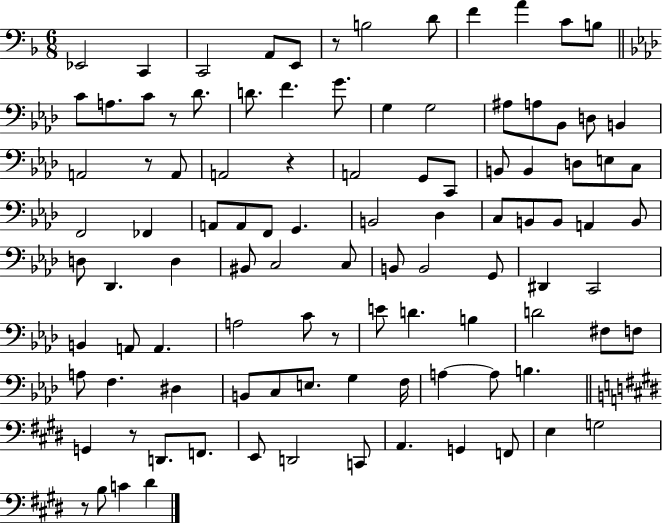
{
  \clef bass
  \numericTimeSignature
  \time 6/8
  \key f \major
  ees,2 c,4 | c,2 a,8 e,8 | r8 b2 d'8 | f'4 a'4 c'8 b8 | \break \bar "||" \break \key f \minor c'8 a8. c'8 r8 des'8. | d'8. f'4. g'8. | g4 g2 | ais8 a8 bes,8 d8 b,4 | \break a,2 r8 a,8 | a,2 r4 | a,2 g,8 c,8 | b,8 b,4 d8 e8 c8 | \break f,2 fes,4 | a,8 a,8 f,8 g,4. | b,2 des4 | c8 b,8 b,8 a,4 b,8 | \break d8 des,4. d4 | bis,8 c2 c8 | b,8 b,2 g,8 | dis,4 c,2 | \break b,4 a,8 a,4. | a2 c'8 r8 | e'8 d'4. b4 | d'2 fis8 f8 | \break a8 f4. dis4 | b,8 c8 e8. g4 f16 | a4~ a8 b4. | \bar "||" \break \key e \major g,4 r8 d,8. f,8. | e,8 d,2 c,8 | a,4. g,4 f,8 | e4 g2 | \break r8 b8 c'4 dis'4 | \bar "|."
}